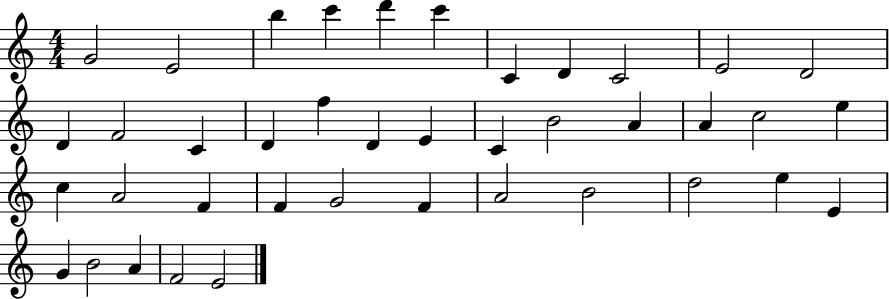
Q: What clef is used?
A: treble